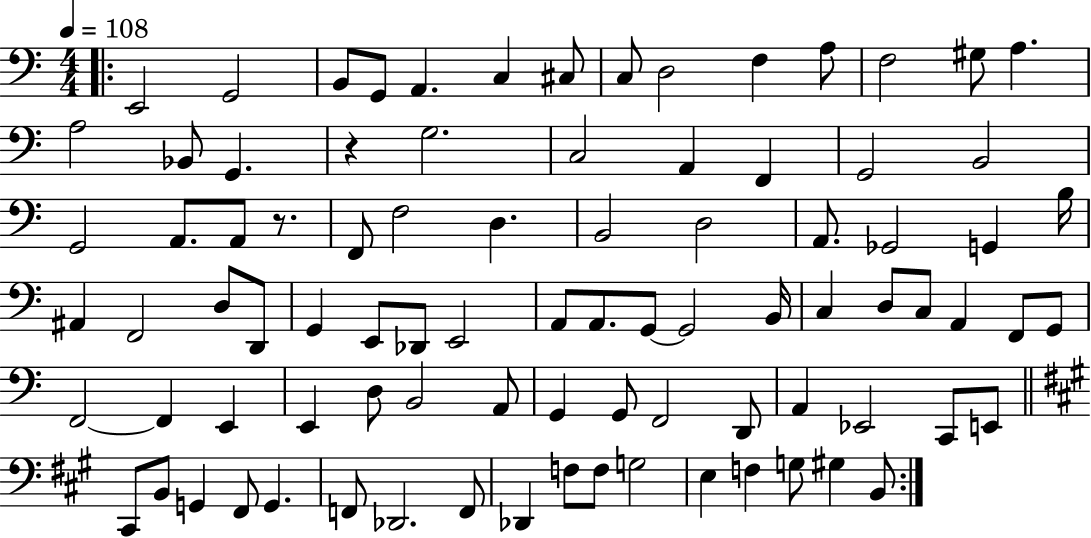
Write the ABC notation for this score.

X:1
T:
M:4/4
L:1/8
Q:1/4=108
K:C clef=bass
|: E,,4 G,,4 | B,, G,, A,,3 C,2 ^C, | C, D,4 F,2 A, | F,4 ^G, A,3 |
A,4 _B,, G,,3 | z2 G,6 | C,4 A,,2 F,,2 | G,,4 B,,4 |
G,,4 A,,3/2 A,, z3/2 | F,, F,4 D,3 | B,,4 D,4 | A,,3/2 _G,,4 =G,,2 B,/2 |
^A,,2 F,,4 D, D,, | G,,2 E,, _D,, E,,4 | A,, A,,3/2 G,,- G,,4 B,,/2 | C,2 D, C, A,,2 F,, G,, |
F,,4- F,,2 E,,2 | E,,2 D, B,,4 A,, | G,,2 G,, F,,4 D,, | A,,2 _E,,4 C,, =E,, ||
K:A clef=bass
C,, B,, =G,,2 F,, =G,,3 | =F,, _D,,6 =F,, | _D,,2 =F, =F, =G,4 | E,2 =F,2 =G, ^G,2 B,, :|